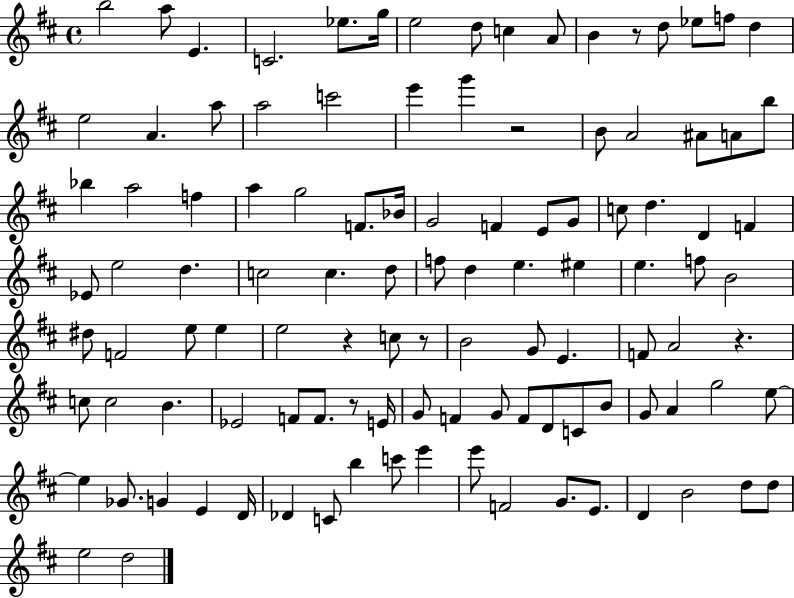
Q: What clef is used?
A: treble